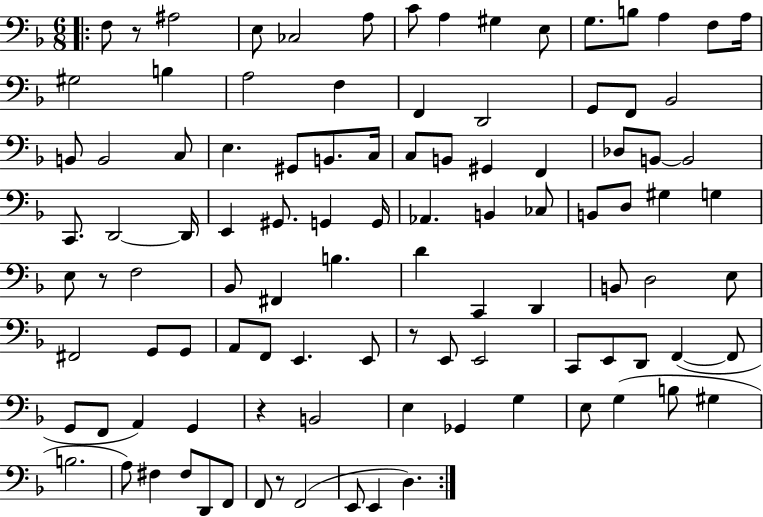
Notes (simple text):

F3/e R/e A#3/h E3/e Cb3/h A3/e C4/e A3/q G#3/q E3/e G3/e. B3/e A3/q F3/e A3/s G#3/h B3/q A3/h F3/q F2/q D2/h G2/e F2/e Bb2/h B2/e B2/h C3/e E3/q. G#2/e B2/e. C3/s C3/e B2/e G#2/q F2/q Db3/e B2/e B2/h C2/e. D2/h D2/s E2/q G#2/e. G2/q G2/s Ab2/q. B2/q Cb3/e B2/e D3/e G#3/q G3/q E3/e R/e F3/h Bb2/e F#2/q B3/q. D4/q C2/q D2/q B2/e D3/h E3/e F#2/h G2/e G2/e A2/e F2/e E2/q. E2/e R/e E2/e E2/h C2/e E2/e D2/e F2/q F2/e G2/e F2/e A2/q G2/q R/q B2/h E3/q Gb2/q G3/q E3/e G3/q B3/e G#3/q B3/h. A3/e F#3/q F#3/e D2/e F2/e F2/e R/e F2/h E2/e E2/q D3/q.